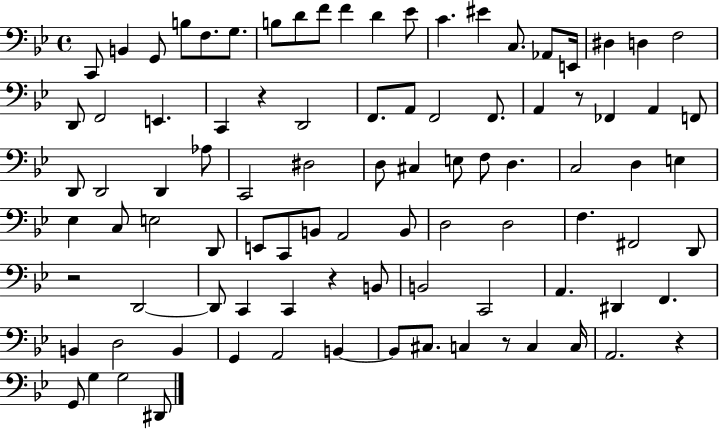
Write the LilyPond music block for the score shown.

{
  \clef bass
  \time 4/4
  \defaultTimeSignature
  \key bes \major
  c,8 b,4 g,8 b8 f8. g8. | b8 d'8 f'8 f'4 d'4 ees'8 | c'4. eis'4 c8. aes,8 e,16 | dis4 d4 f2 | \break d,8 f,2 e,4. | c,4 r4 d,2 | f,8. a,8 f,2 f,8. | a,4 r8 fes,4 a,4 f,8 | \break d,8 d,2 d,4 aes8 | c,2 dis2 | d8 cis4 e8 f8 d4. | c2 d4 e4 | \break ees4 c8 e2 d,8 | e,8 c,8 b,8 a,2 b,8 | d2 d2 | f4. fis,2 d,8 | \break r2 d,2~ | d,8 c,4 c,4 r4 b,8 | b,2 c,2 | a,4. dis,4 f,4. | \break b,4 d2 b,4 | g,4 a,2 b,4~ | b,8 cis8. c4 r8 c4 c16 | a,2. r4 | \break g,8 g4 g2 dis,8 | \bar "|."
}